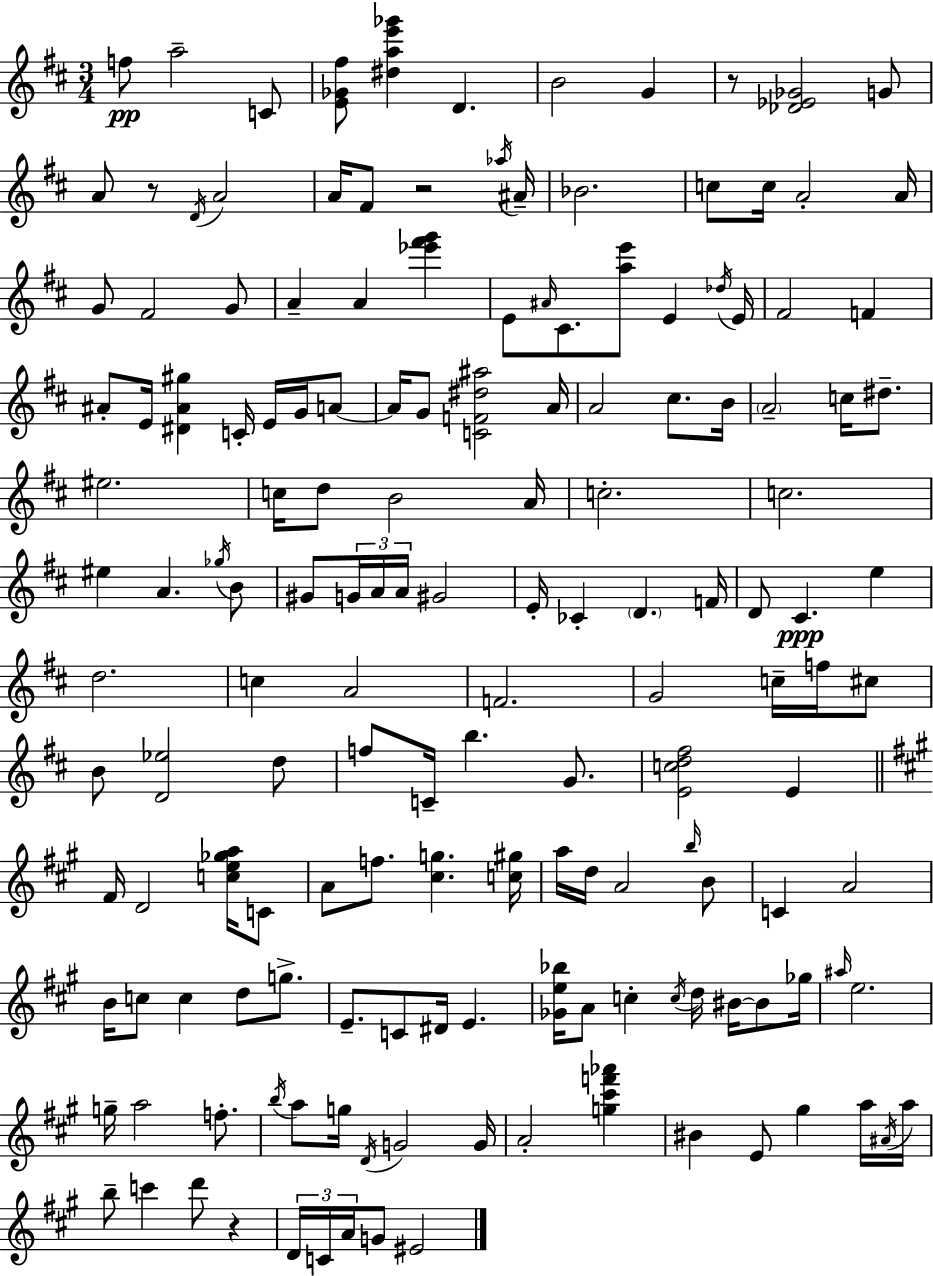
{
  \clef treble
  \numericTimeSignature
  \time 3/4
  \key d \major
  f''8\pp a''2-- c'8 | <e' ges' fis''>8 <dis'' a'' e''' ges'''>4 d'4. | b'2 g'4 | r8 <des' ees' ges'>2 g'8 | \break a'8 r8 \acciaccatura { d'16 } a'2 | a'16 fis'8 r2 \acciaccatura { aes''16 } ais'16-- | bes'2. | c''8 c''16 a'2-. a'16 | \break g'8 fis'2 g'8 | a'4-- a'4 <ees''' fis''' g'''>4 | e'8 \grace { ais'16 } cis'8. <a'' e'''>8 e'4 \acciaccatura { des''16 } e'16 | fis'2 f'4 | \break ais'8-. e'16 <dis' ais' gis''>4 c'16-. e'16 g'16 a'8~ | a'16 g'8 <c' f' dis'' ais''>2 a'16 | a'2 cis''8. b'16 | \parenthesize a'2-- c''16 dis''8.-- | \break eis''2. | c''16 d''8 b'2 a'16 | c''2.-. | c''2. | \break eis''4 a'4. \acciaccatura { ges''16 } b'8 | gis'8 \tuplet 3/2 { g'16 a'16 a'16 } gis'2 | e'16-. ces'4-. \parenthesize d'4. f'16 | d'8 cis'4.\ppp e''4 | \break d''2. | c''4 a'2 | f'2. | g'2 c''16-- f''16 cis''8 | \break b'8 <d' ees''>2 d''8 | f''8 c'16-- b''4. g'8. | <e' c'' d'' fis''>2 e'4 | \bar "||" \break \key a \major fis'16 d'2 <c'' e'' ges'' a''>16 c'8 | a'8 f''8. <cis'' g''>4. <c'' gis''>16 | a''16 d''16 a'2 \grace { b''16 } b'8 | c'4 a'2 | \break b'16 c''8 c''4 d''8 g''8.-> | e'8.-- c'8 dis'16 e'4. | <ges' e'' bes''>16 a'8 c''4-. \acciaccatura { c''16 } d''16 bis'16~ bis'8 ges''16 | \grace { ais''16 } e''2. | \break g''16-- a''2 f''8.-. | \acciaccatura { b''16 } a''8 g''16 \acciaccatura { d'16 } g'2 g'16 | a'2-. <g'' cis''' f''' aes'''>4 | bis'4 e'8 gis''4 a''16 \acciaccatura { ais'16 } a''16 | \break b''8-- c'''4 d'''8 r4 | \tuplet 3/2 { d'16 c'16 a'16 } g'8 eis'2 | \bar "|."
}